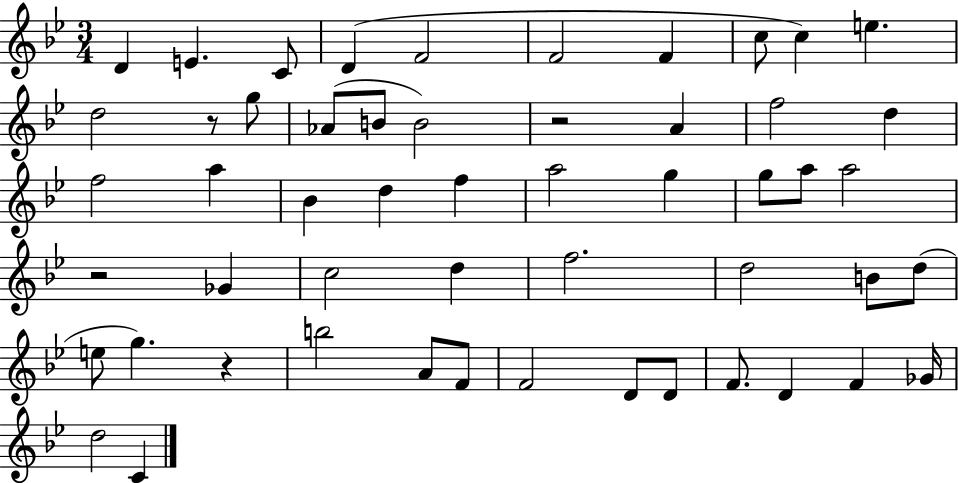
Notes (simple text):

D4/q E4/q. C4/e D4/q F4/h F4/h F4/q C5/e C5/q E5/q. D5/h R/e G5/e Ab4/e B4/e B4/h R/h A4/q F5/h D5/q F5/h A5/q Bb4/q D5/q F5/q A5/h G5/q G5/e A5/e A5/h R/h Gb4/q C5/h D5/q F5/h. D5/h B4/e D5/e E5/e G5/q. R/q B5/h A4/e F4/e F4/h D4/e D4/e F4/e. D4/q F4/q Gb4/s D5/h C4/q